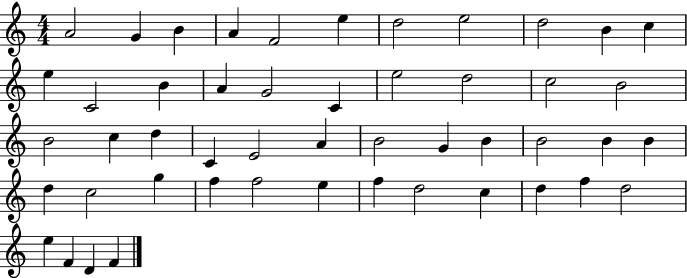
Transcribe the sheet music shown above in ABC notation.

X:1
T:
M:4/4
L:1/8
K:C
A4 G2 B2 | A2 F4 e2 | d4 e4 | d4 B2 c2 |
e2 C4 B2 | A2 G4 C2 | e4 d4 | c4 B4 |
B4 c2 d2 | C2 E4 A2 | B4 G2 B2 | B4 B2 B2 |
d2 c4 g2 | f2 f4 e2 | f2 d4 c2 | d2 f2 d4 |
e2 F2 D2 F2 |]